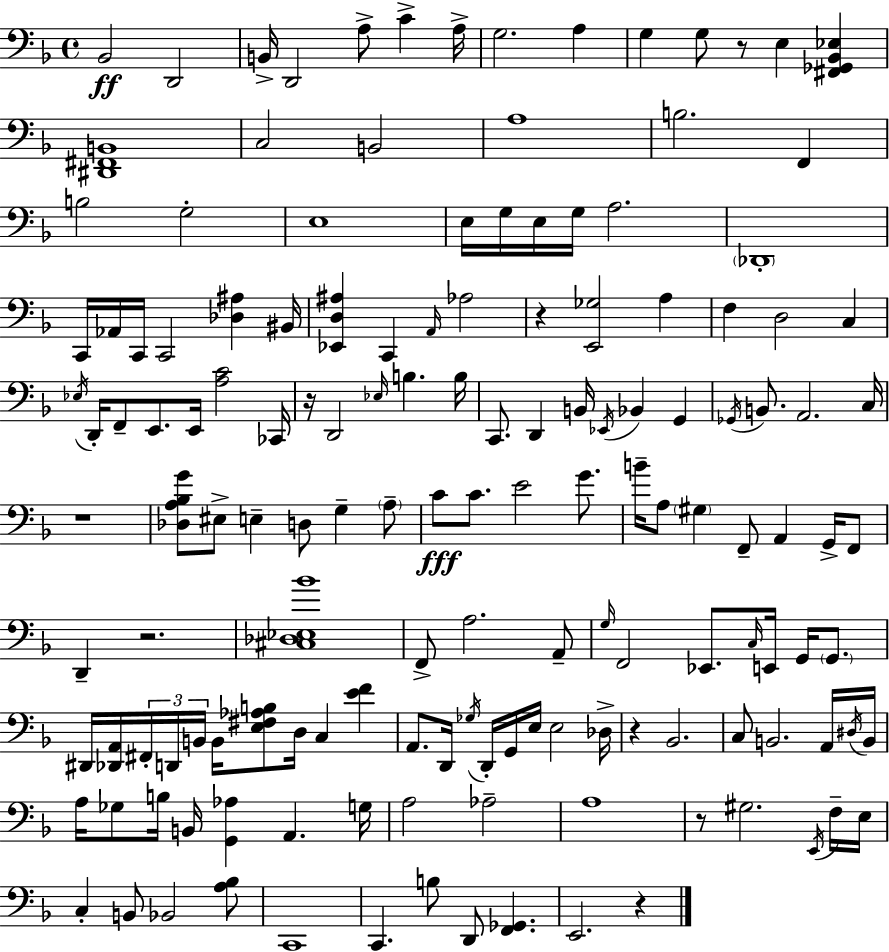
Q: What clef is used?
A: bass